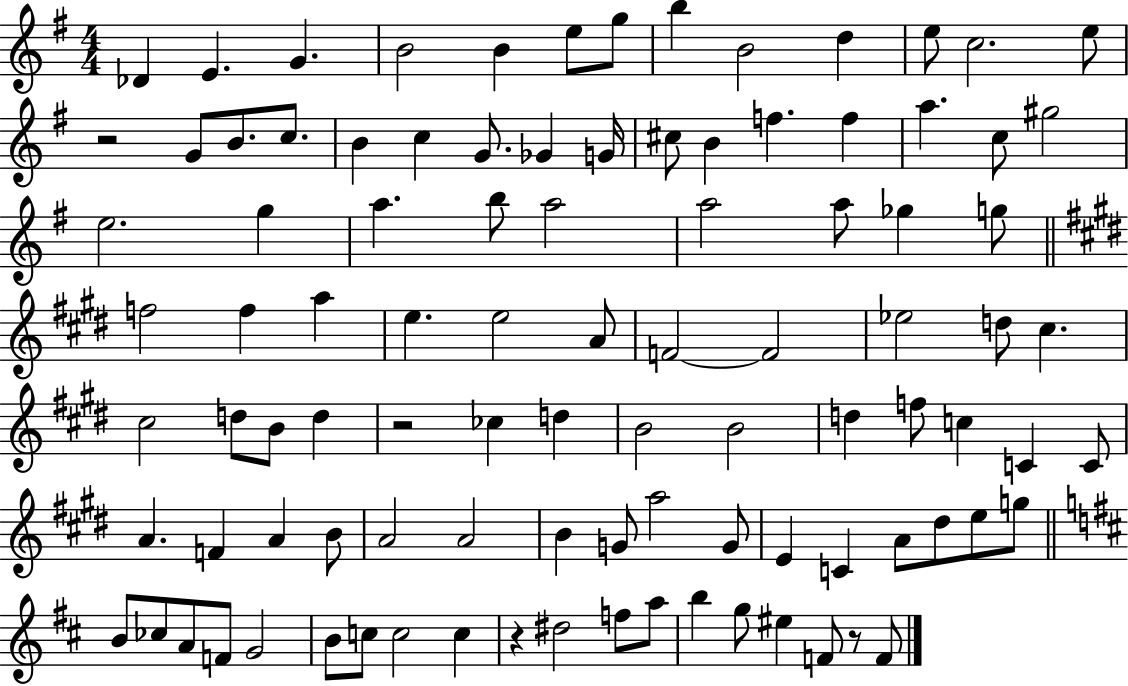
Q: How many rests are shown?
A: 4